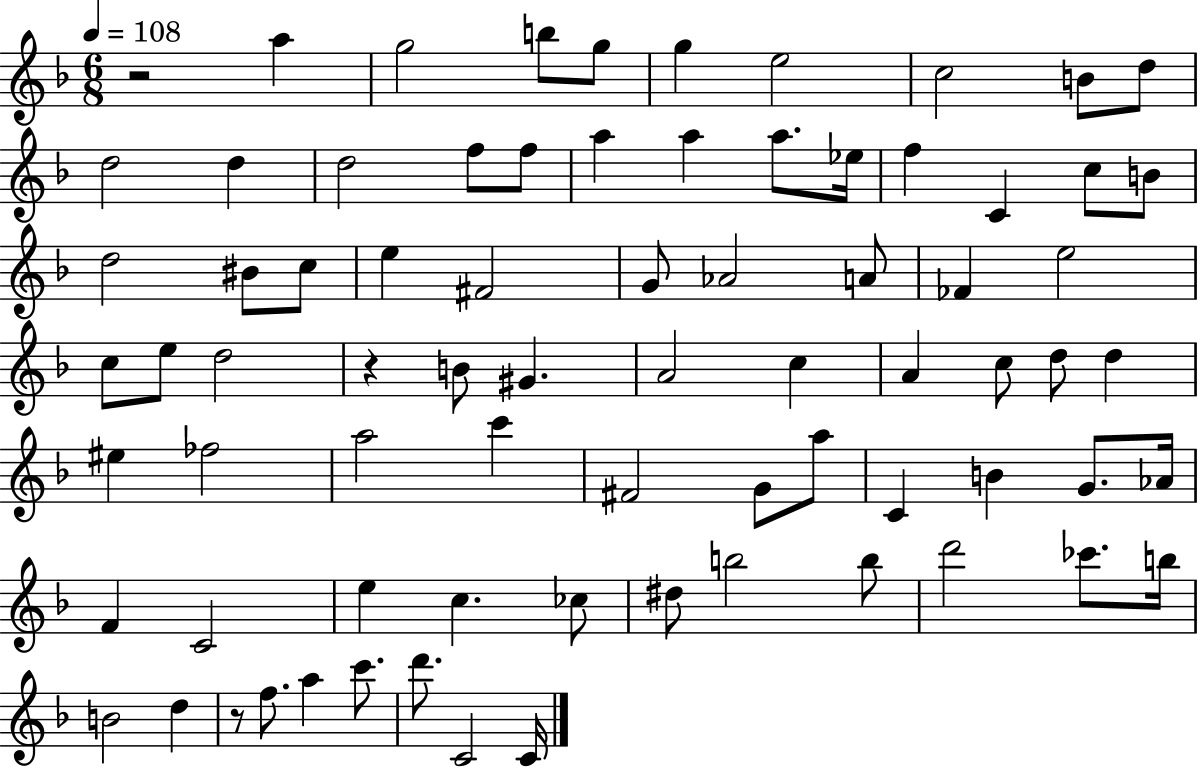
R/h A5/q G5/h B5/e G5/e G5/q E5/h C5/h B4/e D5/e D5/h D5/q D5/h F5/e F5/e A5/q A5/q A5/e. Eb5/s F5/q C4/q C5/e B4/e D5/h B#4/e C5/e E5/q F#4/h G4/e Ab4/h A4/e Fb4/q E5/h C5/e E5/e D5/h R/q B4/e G#4/q. A4/h C5/q A4/q C5/e D5/e D5/q E#5/q Fb5/h A5/h C6/q F#4/h G4/e A5/e C4/q B4/q G4/e. Ab4/s F4/q C4/h E5/q C5/q. Cb5/e D#5/e B5/h B5/e D6/h Cb6/e. B5/s B4/h D5/q R/e F5/e. A5/q C6/e. D6/e. C4/h C4/s